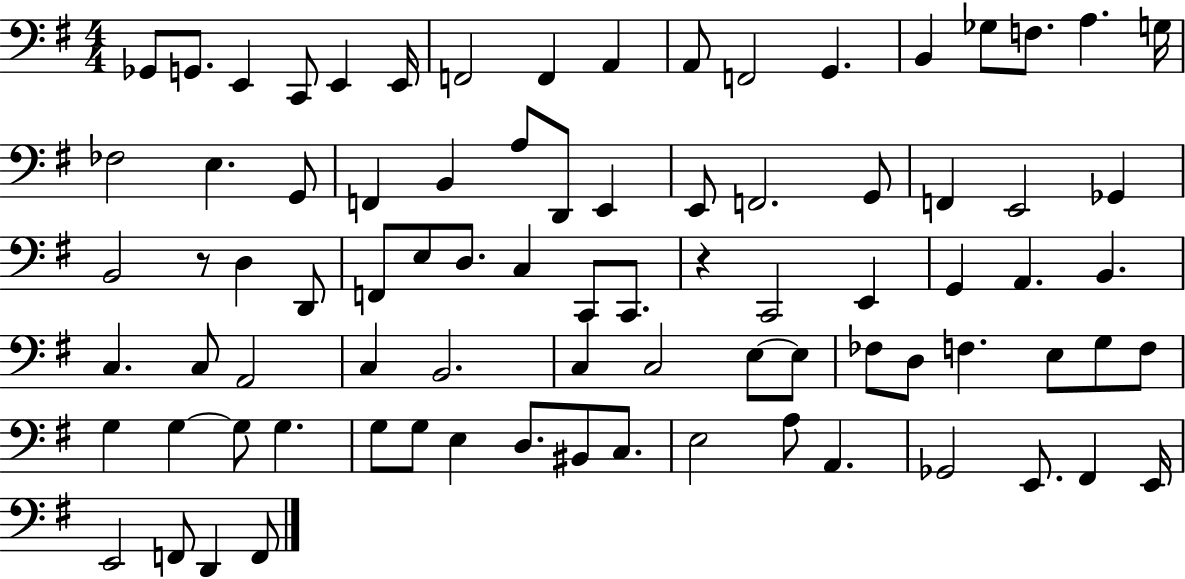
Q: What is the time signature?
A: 4/4